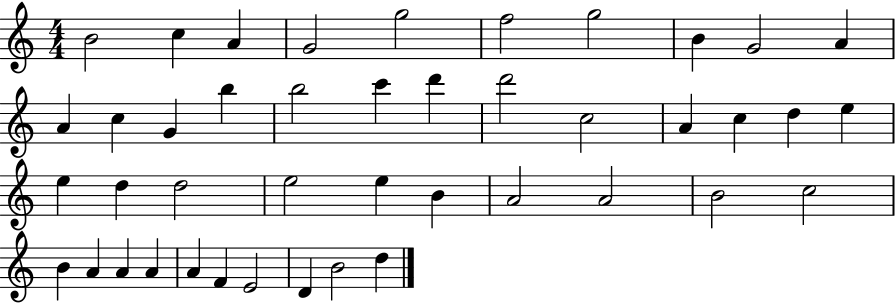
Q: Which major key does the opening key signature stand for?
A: C major